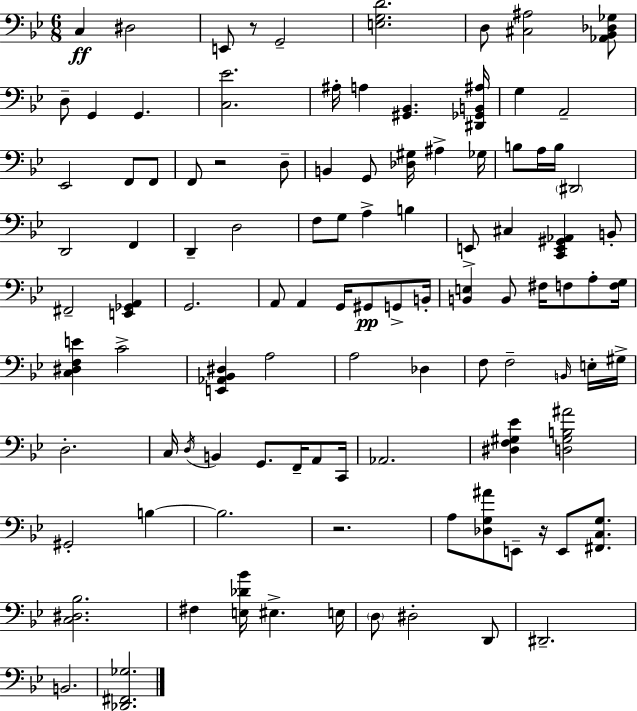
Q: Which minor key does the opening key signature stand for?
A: G minor